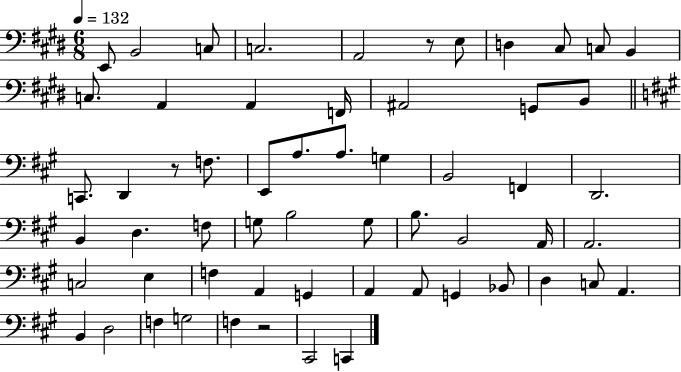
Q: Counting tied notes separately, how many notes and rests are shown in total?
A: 59